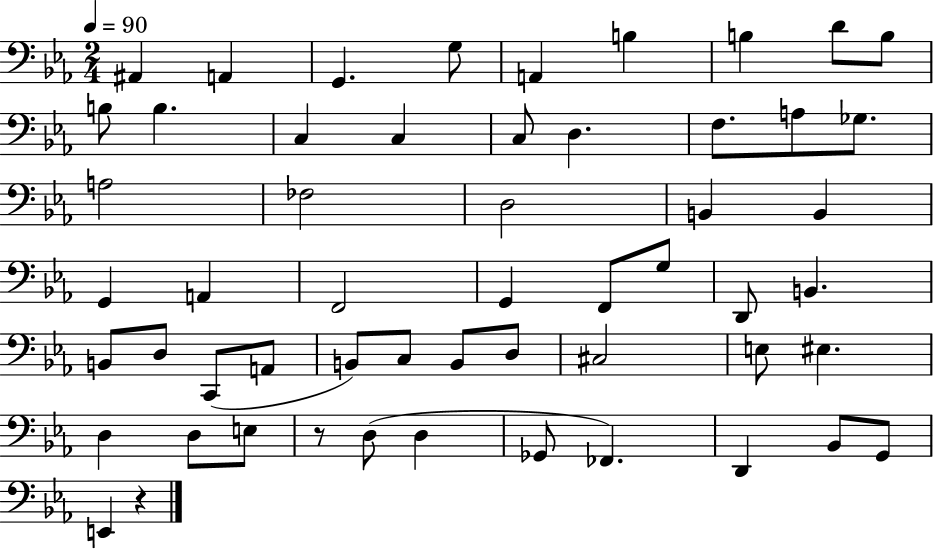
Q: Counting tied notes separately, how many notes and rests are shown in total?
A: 55